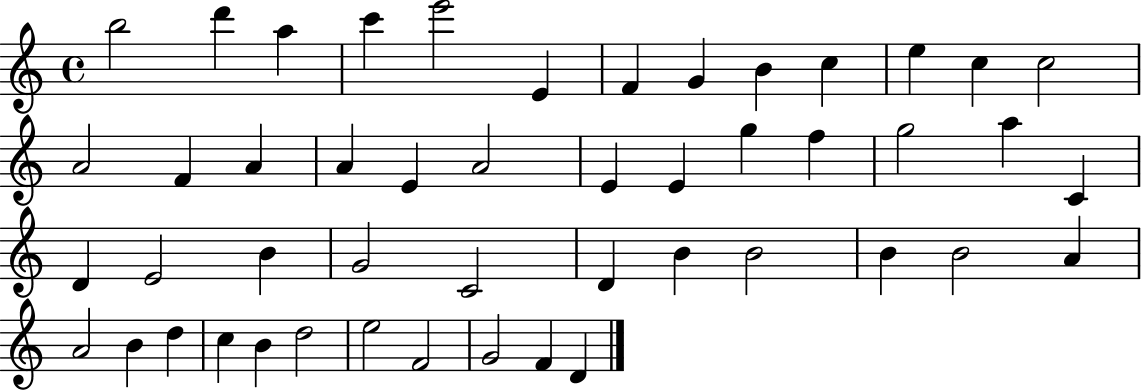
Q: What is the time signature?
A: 4/4